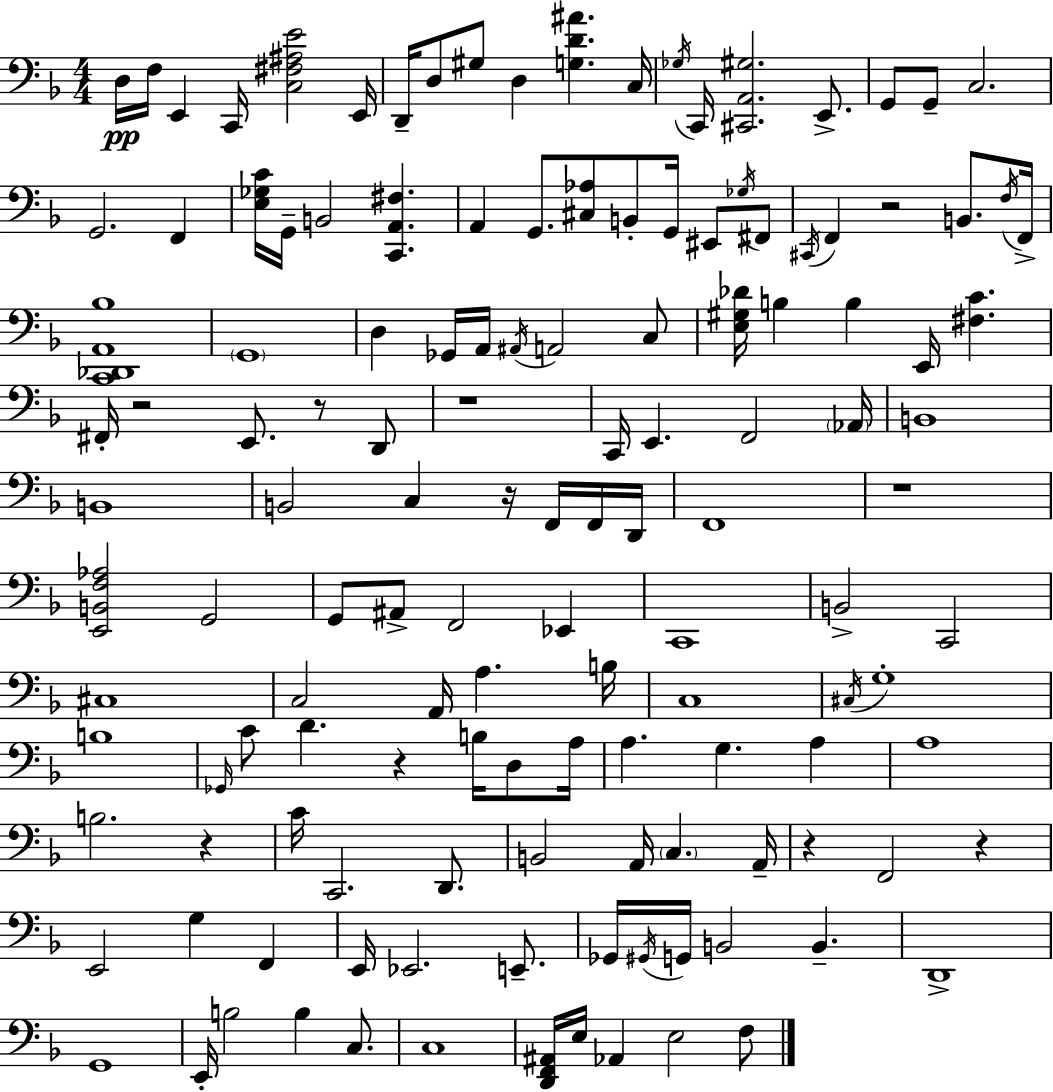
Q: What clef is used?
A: bass